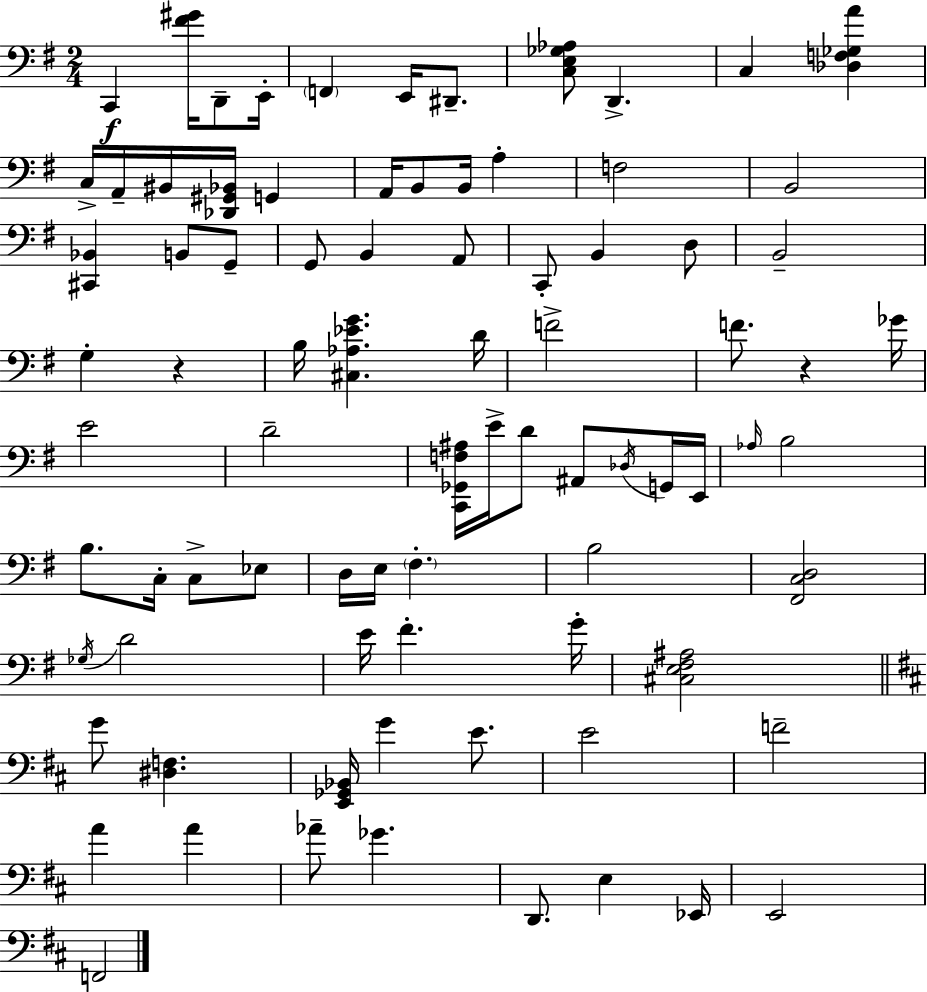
C2/q [F#4,G#4]/s D2/e E2/s F2/q E2/s D#2/e. [C3,E3,Gb3,Ab3]/e D2/q. C3/q [Db3,F3,Gb3,A4]/q C3/s A2/s B#2/s [Db2,G#2,Bb2]/s G2/q A2/s B2/e B2/s A3/q F3/h B2/h [C#2,Bb2]/q B2/e G2/e G2/e B2/q A2/e C2/e B2/q D3/e B2/h G3/q R/q B3/s [C#3,Ab3,Eb4,G4]/q. D4/s F4/h F4/e. R/q Gb4/s E4/h D4/h [C2,Gb2,F3,A#3]/s E4/s D4/e A#2/e {Db3/s} G2/s E2/s {Ab3/s} B3/h B3/e. C3/s C3/e Eb3/e D3/s E3/s F#3/q. B3/h [F#2,C3,D3]/h {Gb3/s} D4/h E4/s F#4/q. G4/s [C#3,E3,F#3,A#3]/h G4/e [D#3,F3]/q. [E2,Gb2,Bb2]/s G4/q E4/e. E4/h F4/h A4/q A4/q Ab4/e Gb4/q. D2/e. E3/q Eb2/s E2/h F2/h